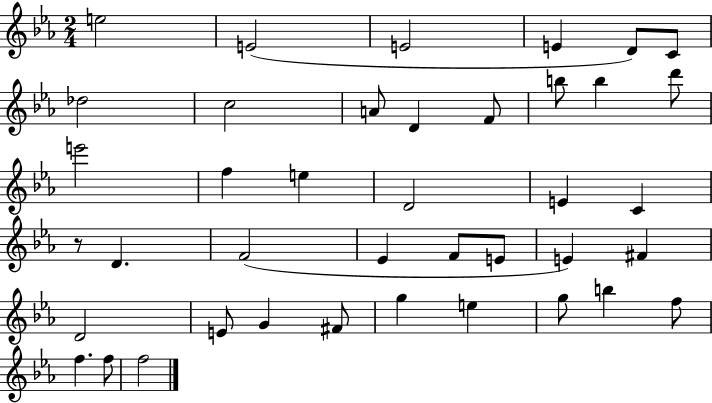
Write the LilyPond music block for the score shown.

{
  \clef treble
  \numericTimeSignature
  \time 2/4
  \key ees \major
  e''2 | e'2( | e'2 | e'4 d'8) c'8 | \break des''2 | c''2 | a'8 d'4 f'8 | b''8 b''4 d'''8 | \break e'''2 | f''4 e''4 | d'2 | e'4 c'4 | \break r8 d'4. | f'2( | ees'4 f'8 e'8 | e'4) fis'4 | \break d'2 | e'8 g'4 fis'8 | g''4 e''4 | g''8 b''4 f''8 | \break f''4. f''8 | f''2 | \bar "|."
}